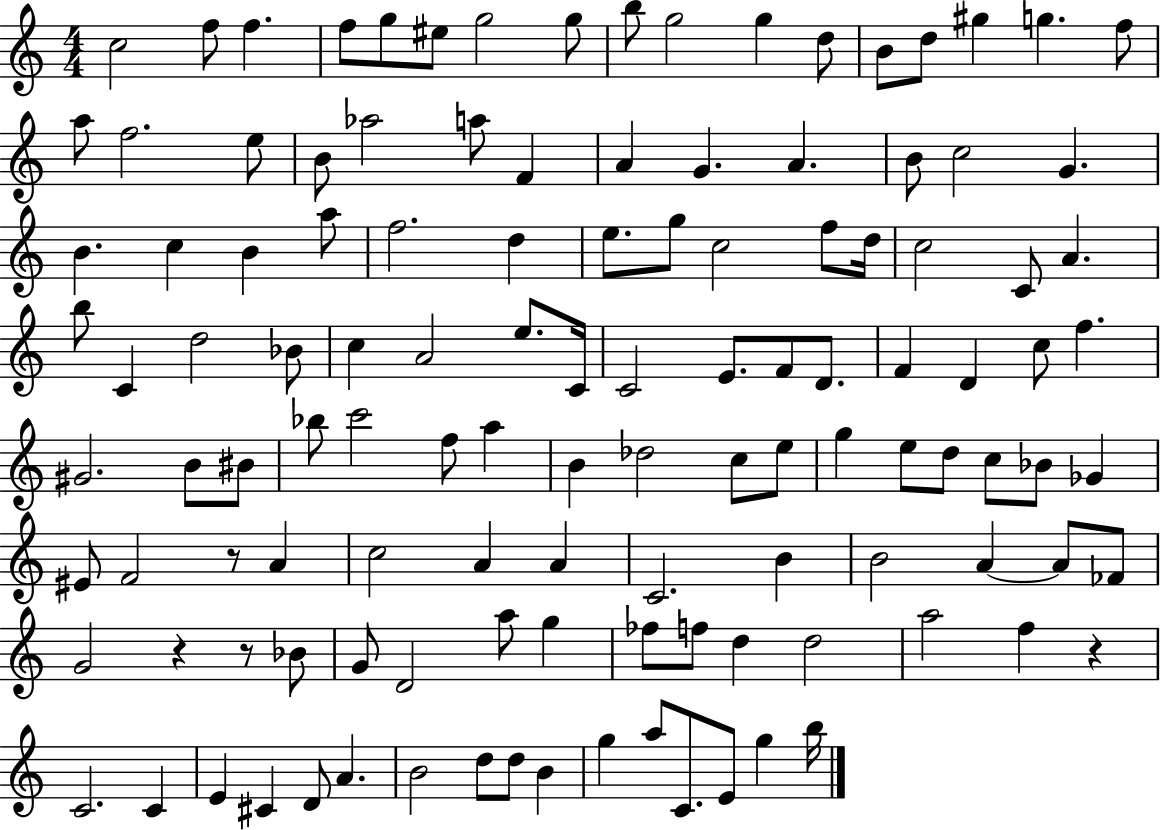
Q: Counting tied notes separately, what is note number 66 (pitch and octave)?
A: F5